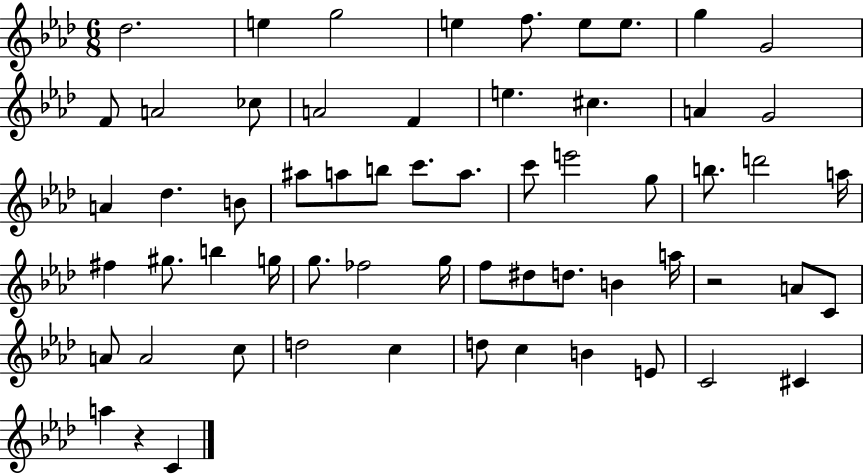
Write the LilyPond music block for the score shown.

{
  \clef treble
  \numericTimeSignature
  \time 6/8
  \key aes \major
  des''2. | e''4 g''2 | e''4 f''8. e''8 e''8. | g''4 g'2 | \break f'8 a'2 ces''8 | a'2 f'4 | e''4. cis''4. | a'4 g'2 | \break a'4 des''4. b'8 | ais''8 a''8 b''8 c'''8. a''8. | c'''8 e'''2 g''8 | b''8. d'''2 a''16 | \break fis''4 gis''8. b''4 g''16 | g''8. fes''2 g''16 | f''8 dis''8 d''8. b'4 a''16 | r2 a'8 c'8 | \break a'8 a'2 c''8 | d''2 c''4 | d''8 c''4 b'4 e'8 | c'2 cis'4 | \break a''4 r4 c'4 | \bar "|."
}